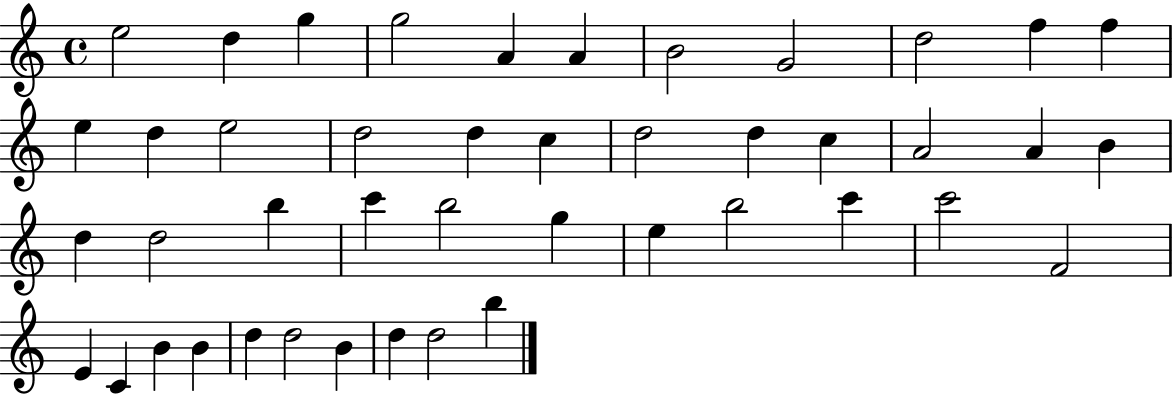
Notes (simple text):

E5/h D5/q G5/q G5/h A4/q A4/q B4/h G4/h D5/h F5/q F5/q E5/q D5/q E5/h D5/h D5/q C5/q D5/h D5/q C5/q A4/h A4/q B4/q D5/q D5/h B5/q C6/q B5/h G5/q E5/q B5/h C6/q C6/h F4/h E4/q C4/q B4/q B4/q D5/q D5/h B4/q D5/q D5/h B5/q